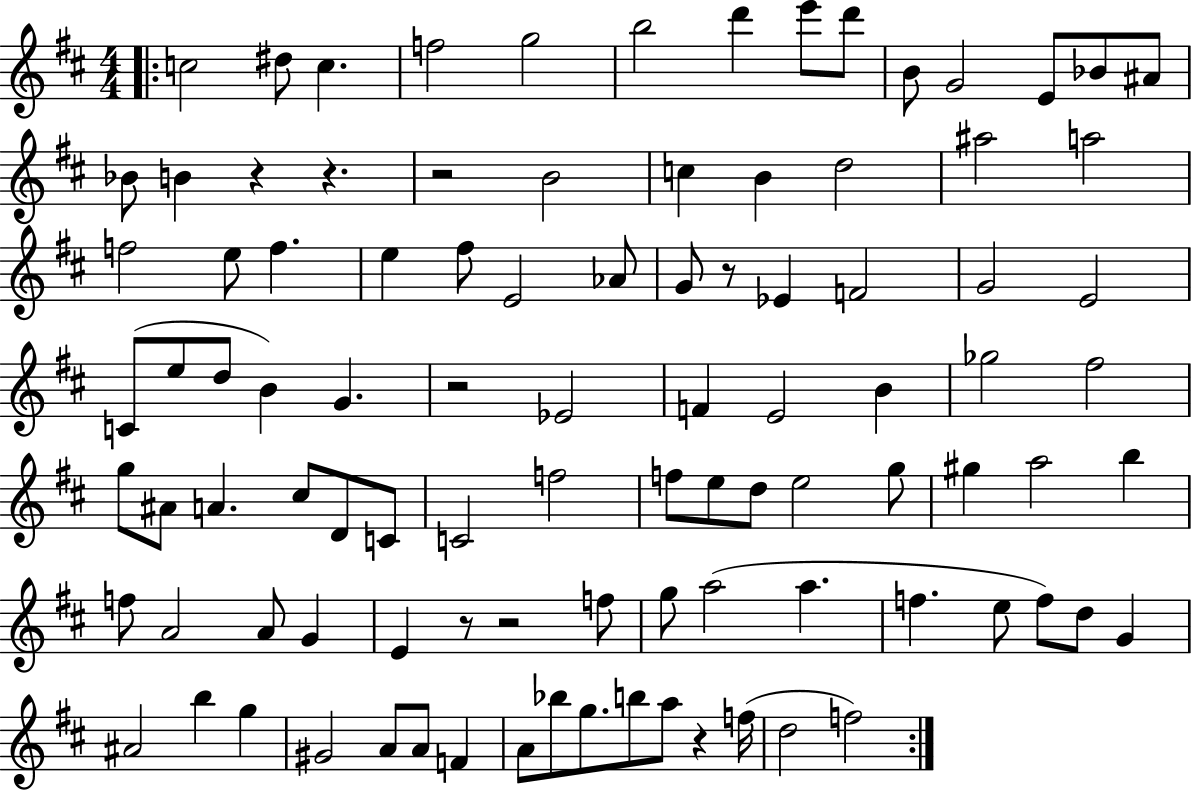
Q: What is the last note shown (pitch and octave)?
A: F5